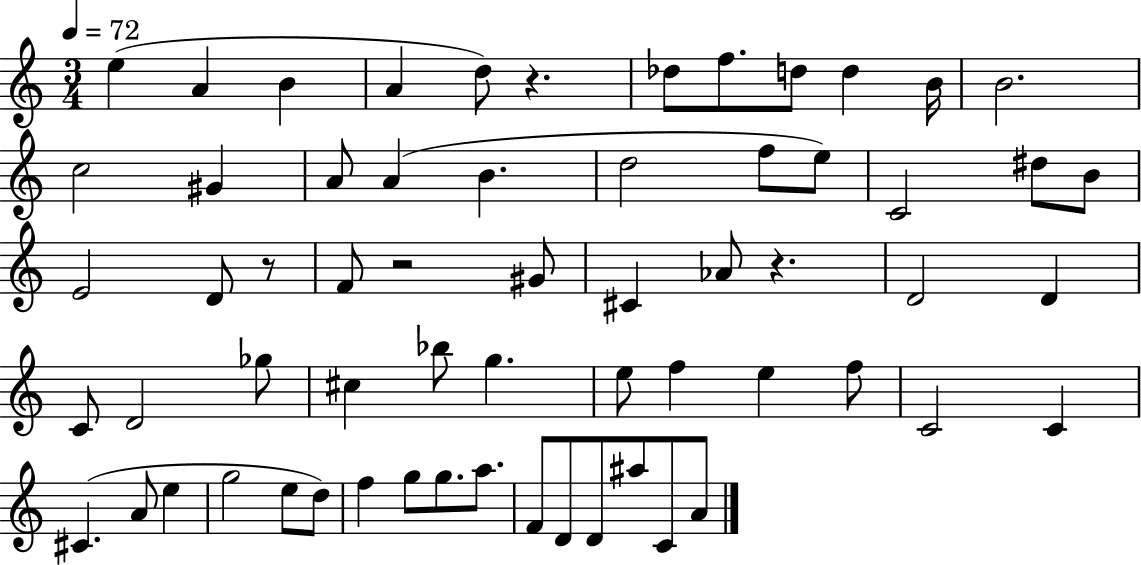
{
  \clef treble
  \numericTimeSignature
  \time 3/4
  \key c \major
  \tempo 4 = 72
  e''4( a'4 b'4 | a'4 d''8) r4. | des''8 f''8. d''8 d''4 b'16 | b'2. | \break c''2 gis'4 | a'8 a'4( b'4. | d''2 f''8 e''8) | c'2 dis''8 b'8 | \break e'2 d'8 r8 | f'8 r2 gis'8 | cis'4 aes'8 r4. | d'2 d'4 | \break c'8 d'2 ges''8 | cis''4 bes''8 g''4. | e''8 f''4 e''4 f''8 | c'2 c'4 | \break cis'4.( a'8 e''4 | g''2 e''8 d''8) | f''4 g''8 g''8. a''8. | f'8 d'8 d'8 ais''8 c'8 a'8 | \break \bar "|."
}